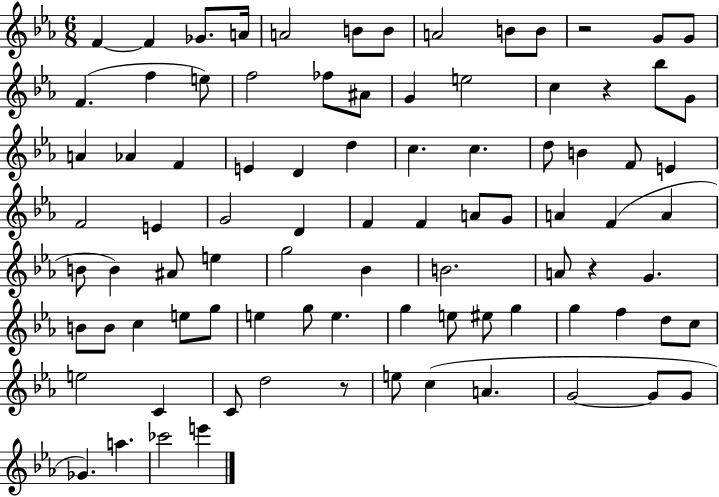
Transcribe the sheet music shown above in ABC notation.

X:1
T:
M:6/8
L:1/8
K:Eb
F2- F2 _G3/2 =A/2 | =A4 =B =B | =A4 =B =B | z4 G G |
(F3 f2 =e) | f4 _f ^A | G2 =e4 | c2 z2 b G |
=A2 _A2 F2 | =E2 D2 d2 | c3 c3 | d =B2 F =E2 |
F4 =E2 | G4 D2 | F2 F2 =A G | =A2 (F2 =A2 |
=B =B2) ^A =e2 | g4 B2 | =B6 | =A z2 G3 |
=B =B c2 =e g | =e2 g =e3 | g2 =e ^e g2 | g2 f2 d c |
=e4 C2 | C d4 z | =e (c2 =A3 | G4- G G |
_G3) =a3 | _c'4 =e'2 |]